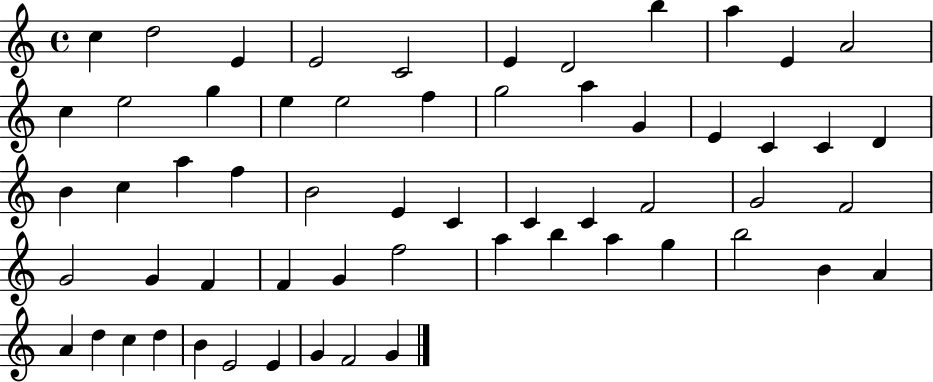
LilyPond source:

{
  \clef treble
  \time 4/4
  \defaultTimeSignature
  \key c \major
  c''4 d''2 e'4 | e'2 c'2 | e'4 d'2 b''4 | a''4 e'4 a'2 | \break c''4 e''2 g''4 | e''4 e''2 f''4 | g''2 a''4 g'4 | e'4 c'4 c'4 d'4 | \break b'4 c''4 a''4 f''4 | b'2 e'4 c'4 | c'4 c'4 f'2 | g'2 f'2 | \break g'2 g'4 f'4 | f'4 g'4 f''2 | a''4 b''4 a''4 g''4 | b''2 b'4 a'4 | \break a'4 d''4 c''4 d''4 | b'4 e'2 e'4 | g'4 f'2 g'4 | \bar "|."
}